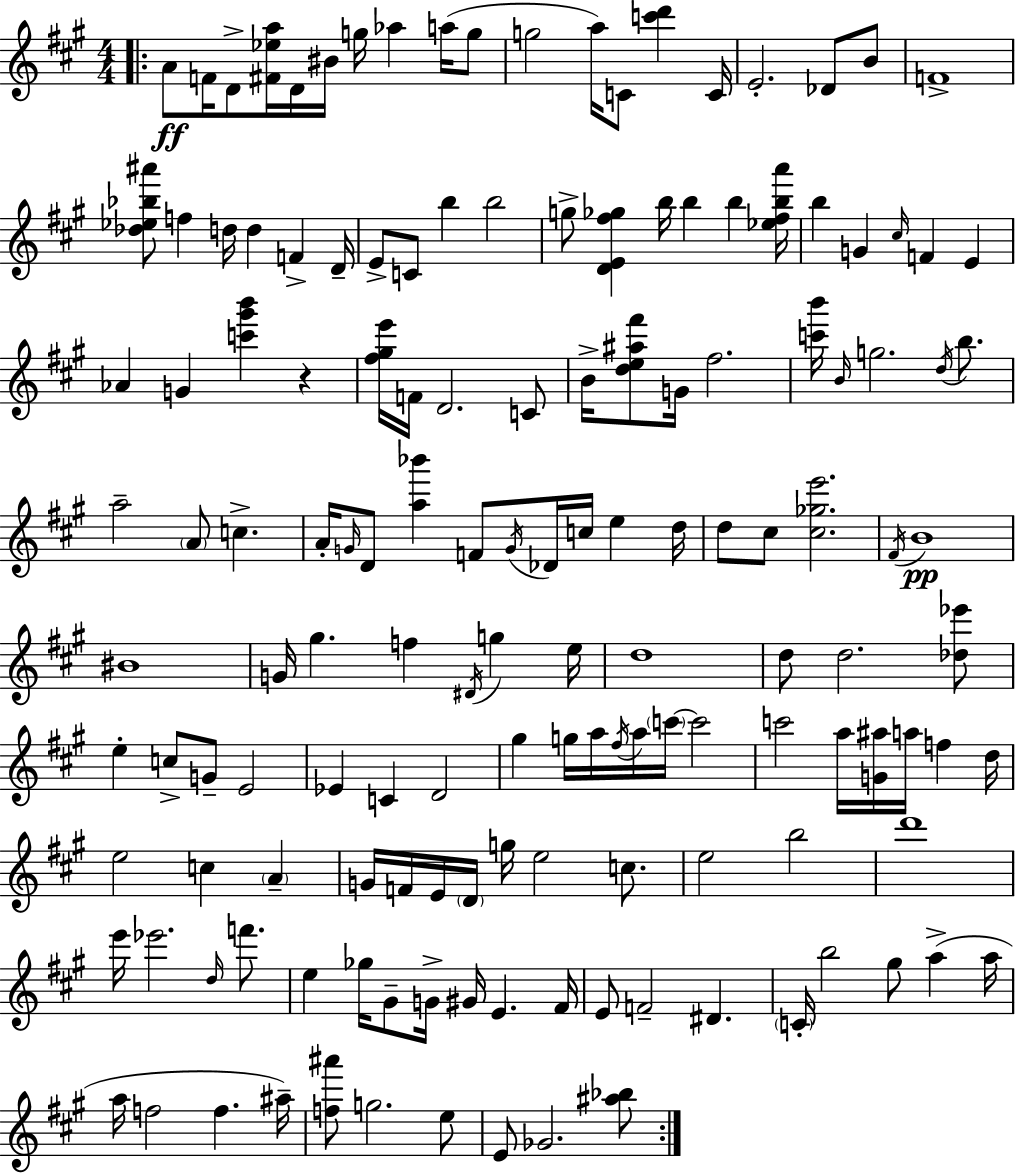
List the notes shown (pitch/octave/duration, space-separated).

A4/e F4/s D4/e [F#4,Eb5,A5]/s D4/s B#4/s G5/s Ab5/q A5/s G5/e G5/h A5/s C4/e [C6,D6]/q C4/s E4/h. Db4/e B4/e F4/w [Db5,Eb5,Bb5,A#6]/e F5/q D5/s D5/q F4/q D4/s E4/e C4/e B5/q B5/h G5/e [D4,E4,F#5,Gb5]/q B5/s B5/q B5/q [Eb5,F#5,B5,A6]/s B5/q G4/q {C#5/s} F4/q E4/q Ab4/q G4/q [C6,G#6,B6]/q R/q [F#5,G#5,E6]/s F4/s D4/h. C4/e B4/s [D5,E5,A#5,F#6]/e G4/s F#5/h. [C6,B6]/s {B4/s} G5/h. {D5/s} B5/e. A5/h A4/e C5/q. A4/s {G4/s} D4/e [A5,Bb6]/q F4/e {G4/s} Db4/s C5/s E5/q D5/s D5/e C#5/e [C#5,Gb5,E6]/h. {F#4/s} B4/w B#4/w G4/s G#5/q. F5/q {D#4/s} G5/q E5/s D5/w D5/e D5/h. [Db5,Eb6]/e E5/q C5/e G4/e E4/h Eb4/q C4/q D4/h G#5/q G5/s A5/s {F#5/s} A5/s C6/s C6/h C6/h A5/s [G4,A#5]/s A5/s F5/q D5/s E5/h C5/q A4/q G4/s F4/s E4/s D4/s G5/s E5/h C5/e. E5/h B5/h D6/w E6/s Eb6/h. {D5/s} F6/e. E5/q Gb5/s G#4/e G4/s G#4/s E4/q. F#4/s E4/e F4/h D#4/q. C4/s B5/h G#5/e A5/q A5/s A5/s F5/h F5/q. A#5/s [F5,A#6]/e G5/h. E5/e E4/e Gb4/h. [A#5,Bb5]/e